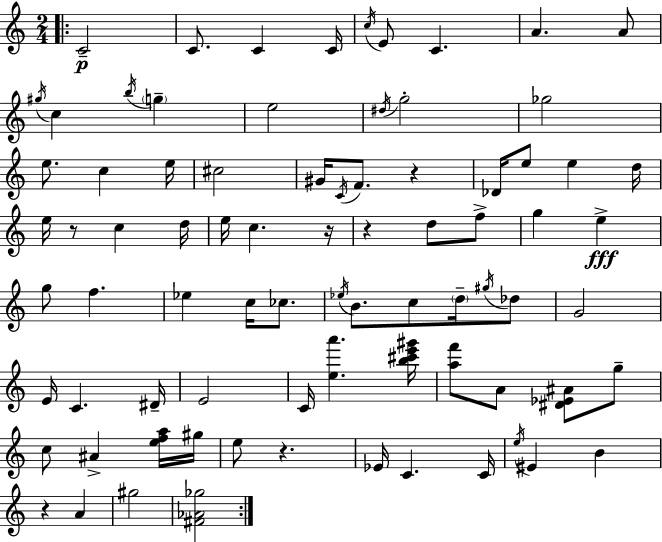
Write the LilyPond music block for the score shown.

{
  \clef treble
  \numericTimeSignature
  \time 2/4
  \key c \major
  \repeat volta 2 { \bar ".|:" c'2--\p | c'8. c'4 c'16 | \acciaccatura { c''16 } e'8 c'4. | a'4. a'8 | \break \acciaccatura { gis''16 } c''4 \acciaccatura { b''16 } \parenthesize g''4-- | e''2 | \acciaccatura { dis''16 } g''2-. | ges''2 | \break e''8. c''4 e''16 | cis''2 | gis'16 \acciaccatura { c'16 } f'8. r4 | des'16 e''8 e''4 d''16 | \break e''16 r8 c''4 d''16 | e''16 c''4. r16 | r4 d''8 f''8-> | g''4 e''4->\fff | \break g''8 f''4. | ees''4 c''16 ces''8. | \acciaccatura { ees''16 } b'8. c''8 \parenthesize d''16-- \acciaccatura { gis''16 } des''8 | g'2 | \break e'16 c'4. dis'16-- | e'2 | c'16 <e'' a'''>4. <b'' cis''' e''' gis'''>16 | <a'' f'''>8 a'8 <dis' ees' ais'>8 g''8-- | \break c''8 ais'4-> <e'' f'' a''>16 gis''16 | e''8 r4. | ees'16 c'4. c'16 | \acciaccatura { e''16 } eis'4 b'4 | \break r4 a'4 | gis''2 | <fis' aes' ges''>2 | }
}